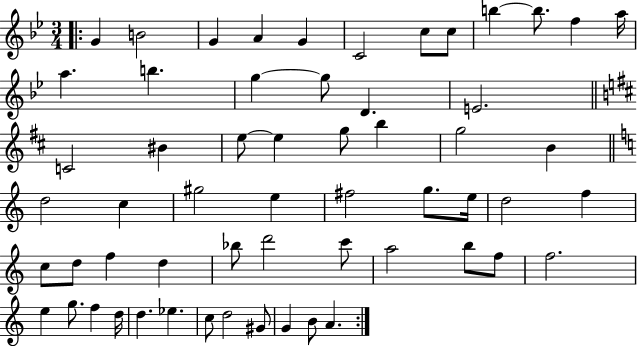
{
  \clef treble
  \numericTimeSignature
  \time 3/4
  \key bes \major
  \repeat volta 2 { \bar ".|:" g'4 b'2 | g'4 a'4 g'4 | c'2 c''8 c''8 | b''4~ b''8. f''4 a''16 | \break a''4. b''4. | g''4~ g''8 d'4. | e'2. | \bar "||" \break \key b \minor c'2 bis'4 | e''8~ e''4 g''8 b''4 | g''2 b'4 | \bar "||" \break \key c \major d''2 c''4 | gis''2 e''4 | fis''2 g''8. e''16 | d''2 f''4 | \break c''8 d''8 f''4 d''4 | bes''8 d'''2 c'''8 | a''2 b''8 f''8 | f''2. | \break e''4 g''8. f''4 d''16 | d''4. ees''4. | c''8 d''2 gis'8 | g'4 b'8 a'4. | \break }
}